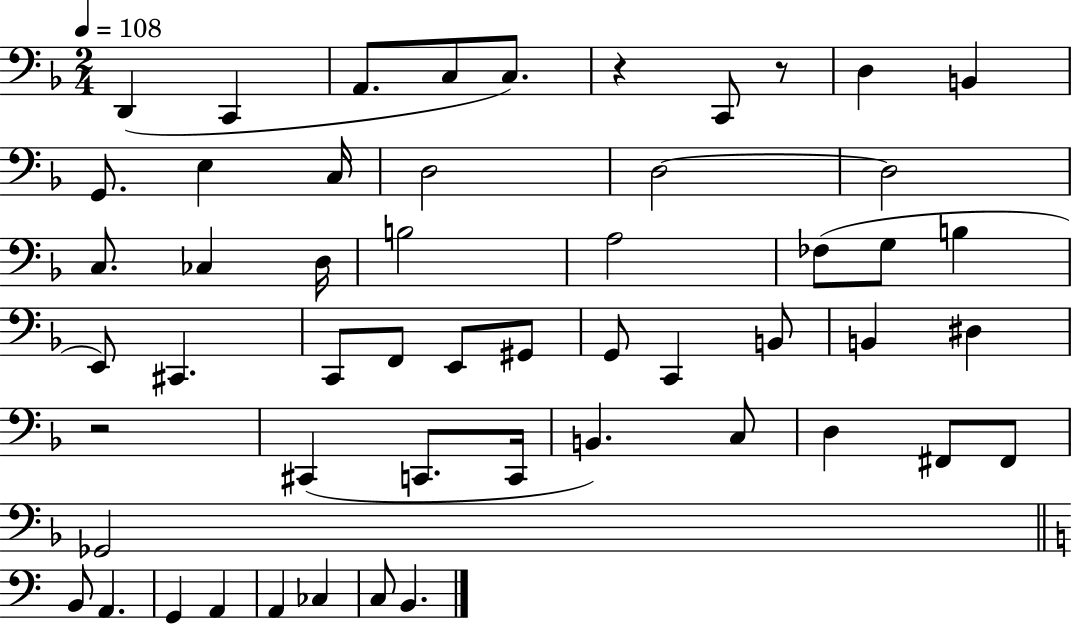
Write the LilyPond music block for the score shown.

{
  \clef bass
  \numericTimeSignature
  \time 2/4
  \key f \major
  \tempo 4 = 108
  d,4( c,4 | a,8. c8 c8.) | r4 c,8 r8 | d4 b,4 | \break g,8. e4 c16 | d2 | d2~ | d2 | \break c8. ces4 d16 | b2 | a2 | fes8( g8 b4 | \break e,8) cis,4. | c,8 f,8 e,8 gis,8 | g,8 c,4 b,8 | b,4 dis4 | \break r2 | cis,4( c,8. c,16 | b,4.) c8 | d4 fis,8 fis,8 | \break ges,2 | \bar "||" \break \key c \major b,8 a,4. | g,4 a,4 | a,4 ces4 | c8 b,4. | \break \bar "|."
}